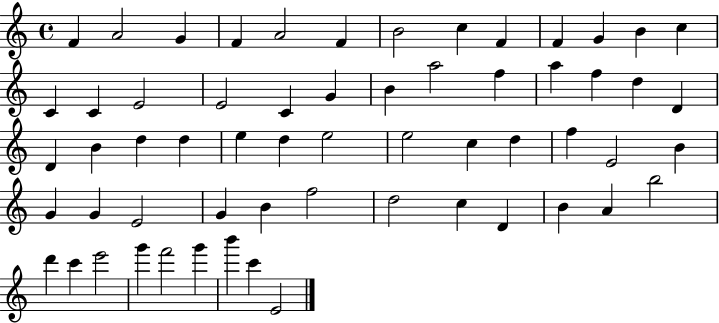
F4/q A4/h G4/q F4/q A4/h F4/q B4/h C5/q F4/q F4/q G4/q B4/q C5/q C4/q C4/q E4/h E4/h C4/q G4/q B4/q A5/h F5/q A5/q F5/q D5/q D4/q D4/q B4/q D5/q D5/q E5/q D5/q E5/h E5/h C5/q D5/q F5/q E4/h B4/q G4/q G4/q E4/h G4/q B4/q F5/h D5/h C5/q D4/q B4/q A4/q B5/h D6/q C6/q E6/h G6/q F6/h G6/q B6/q C6/q E4/h